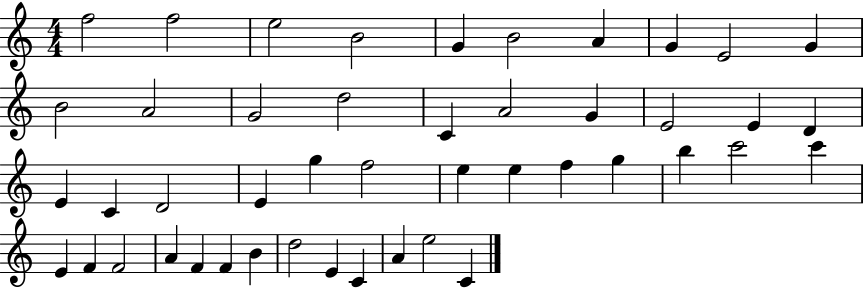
F5/h F5/h E5/h B4/h G4/q B4/h A4/q G4/q E4/h G4/q B4/h A4/h G4/h D5/h C4/q A4/h G4/q E4/h E4/q D4/q E4/q C4/q D4/h E4/q G5/q F5/h E5/q E5/q F5/q G5/q B5/q C6/h C6/q E4/q F4/q F4/h A4/q F4/q F4/q B4/q D5/h E4/q C4/q A4/q E5/h C4/q